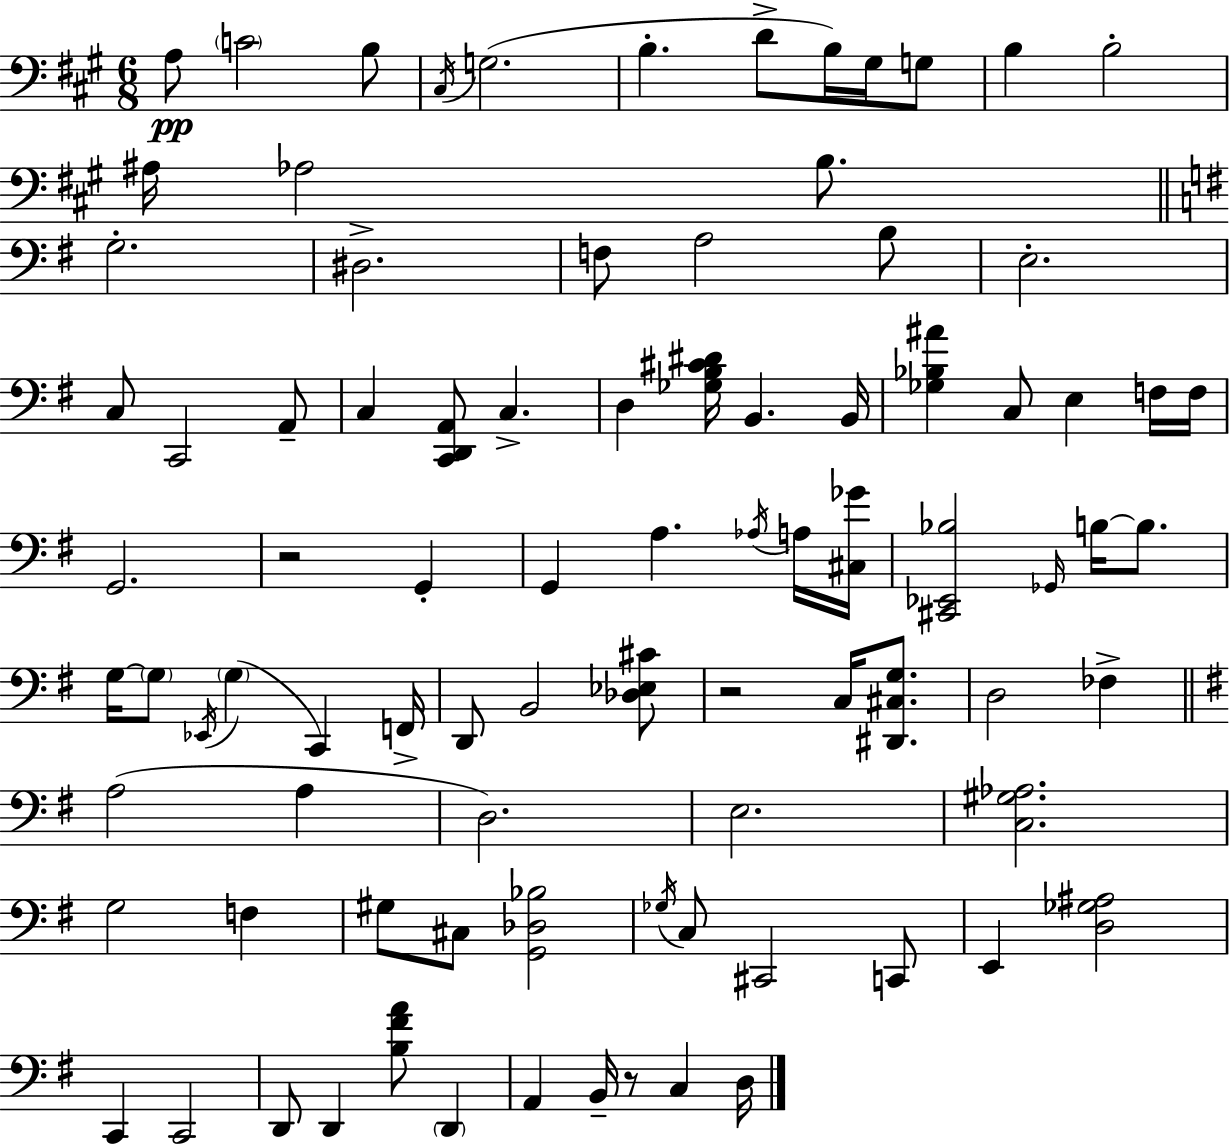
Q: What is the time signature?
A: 6/8